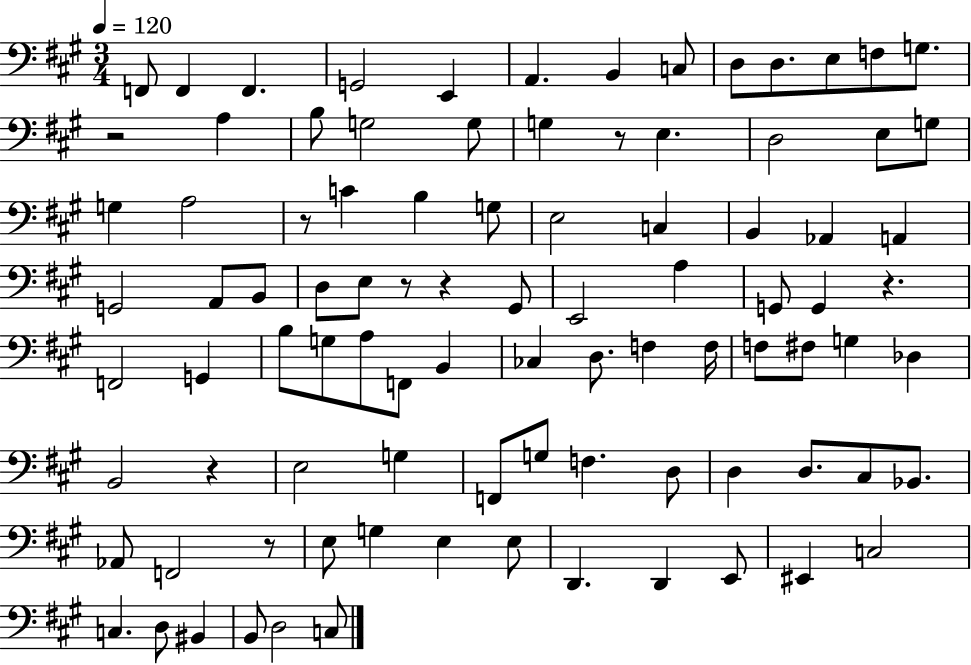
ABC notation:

X:1
T:
M:3/4
L:1/8
Q:1/4=120
K:A clef=bass
=F,, =F,,2 =F,,3 | =G,,4 E,,2 | A,,3 B,,2 =C, | D, D,3/2 E, =F, =G,3/2 |
z4 A,2 | B, =G,4 =G, | =G,2 z E,3 | D,4 E, =G, |
=G,2 A,4 | z =C2 B,2 =G, | E,4 =C,2 | B,,2 _A,,2 =A,,2 |
=G,,4 A,, B,, | D, E, z z2 G,, | E,,4 A,2 | =G,, =G,,2 z3 |
=F,,4 =G,,2 | B, =G, A, =F,, B,,2 | _C,2 D,3/2 =F,2 =F,/2 | =F, ^F, =G,2 _D,2 |
B,,4 z2 | E,4 =G,2 | =F,, =G, =F,3 D, | D,2 D,3/2 C, _B,,3/2 |
_A,, =F,,4 z | E, =G,2 E,2 E, | D,,3 D,,2 E,, | ^E,,2 =C,4 |
=C,3 D, ^B,,2 | B,, D,4 =C, |]